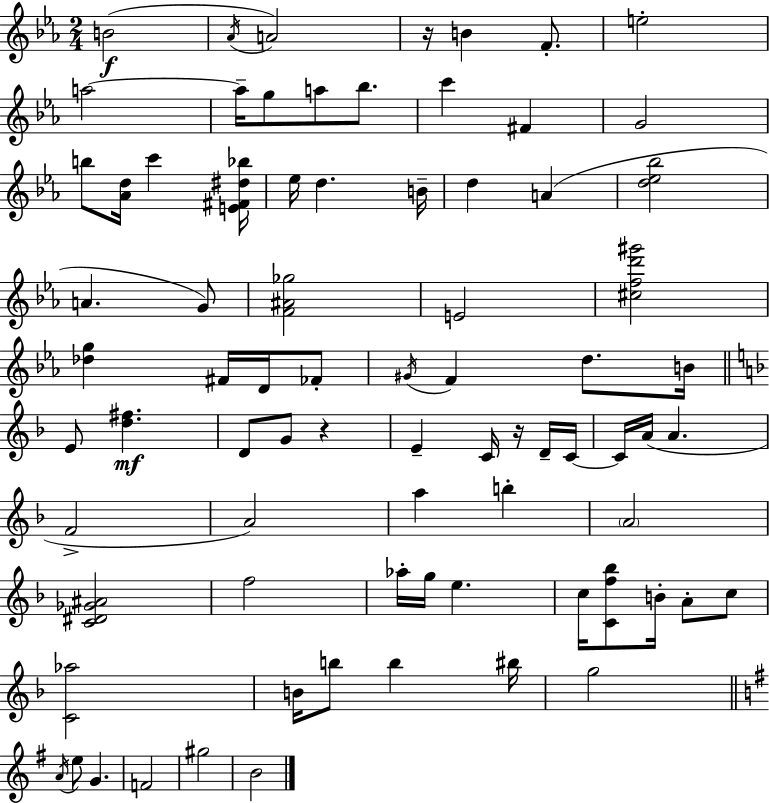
{
  \clef treble
  \numericTimeSignature
  \time 2/4
  \key c \minor
  b'2(\f | \acciaccatura { aes'16 } a'2) | r16 b'4 f'8.-. | e''2-. | \break a''2~ | a''16-- g''8 a''8 bes''8. | c'''4 fis'4 | g'2 | \break b''8 <aes' d''>16 c'''4 <e' fis' dis'' bes''>16 | ees''16 d''4. b'16-- | d''4 a'4( | <d'' ees'' bes''>2 | \break a'4. g'8) | <f' ais' ges''>2 | e'2 | <cis'' f'' d''' gis'''>2 | \break <des'' g''>4 fis'16 d'16 fes'8-. | \acciaccatura { gis'16 } f'4 d''8. b'16 | \bar "||" \break \key f \major e'8 <d'' fis''>4.\mf | d'8 g'8 r4 | e'4-- c'16 r16 d'16-- c'16~ | c'16 a'16( a'4. | \break f'2-> | a'2) | a''4 b''4-. | \parenthesize a'2 | \break <c' dis' ges' ais'>2 | f''2 | aes''16-. g''16 e''4. | c''16 <c' f'' bes''>8 b'16-. a'8-. c''8 | \break <c' aes''>2 | b'16 b''8 b''4 bis''16 | g''2 | \bar "||" \break \key e \minor \acciaccatura { a'16 } e''8 g'4. | f'2 | gis''2 | b'2 | \break \bar "|."
}